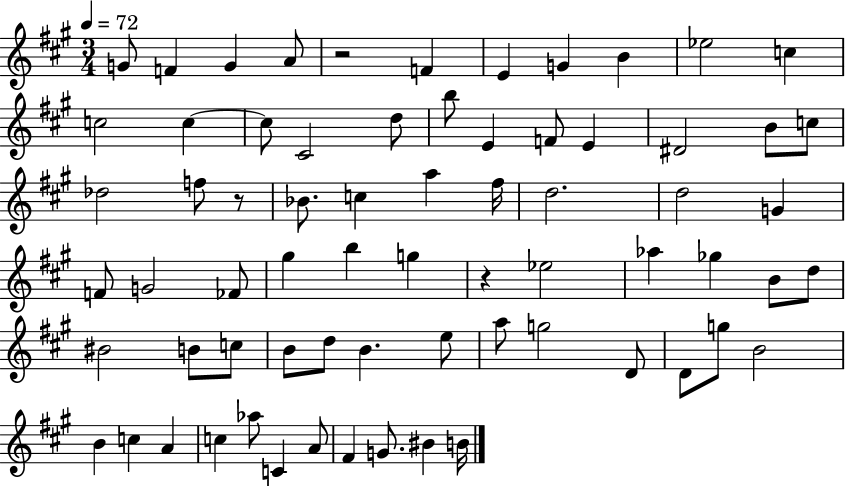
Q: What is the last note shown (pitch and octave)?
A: B4